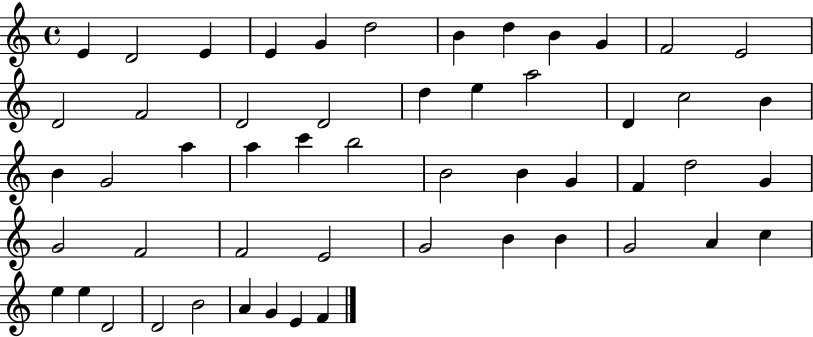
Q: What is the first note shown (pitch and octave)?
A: E4